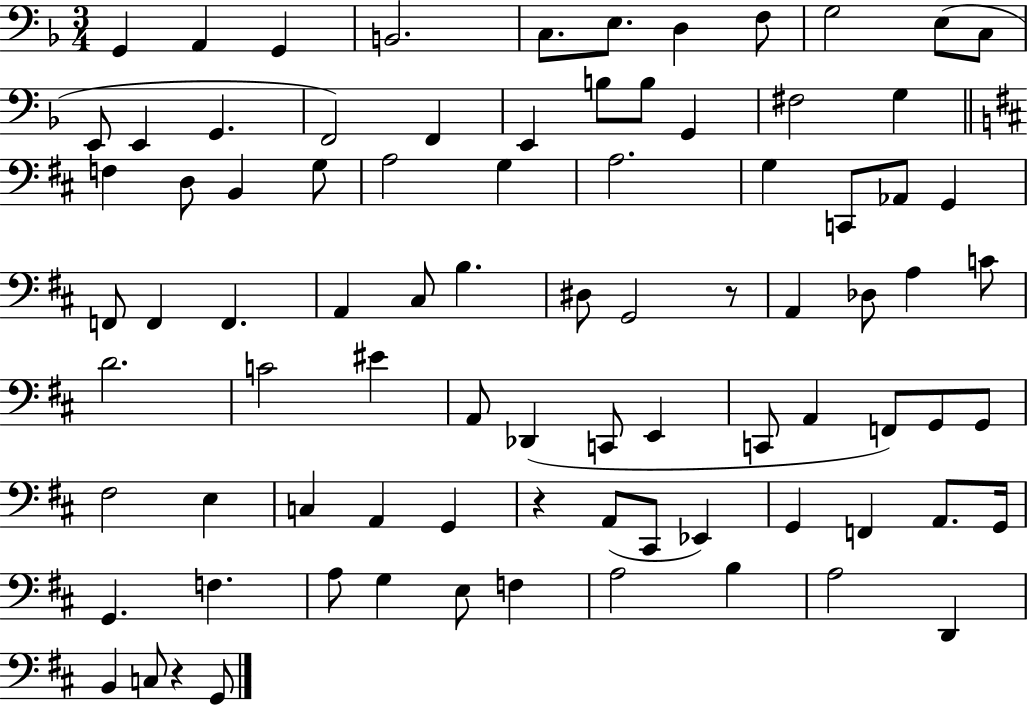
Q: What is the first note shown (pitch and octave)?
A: G2